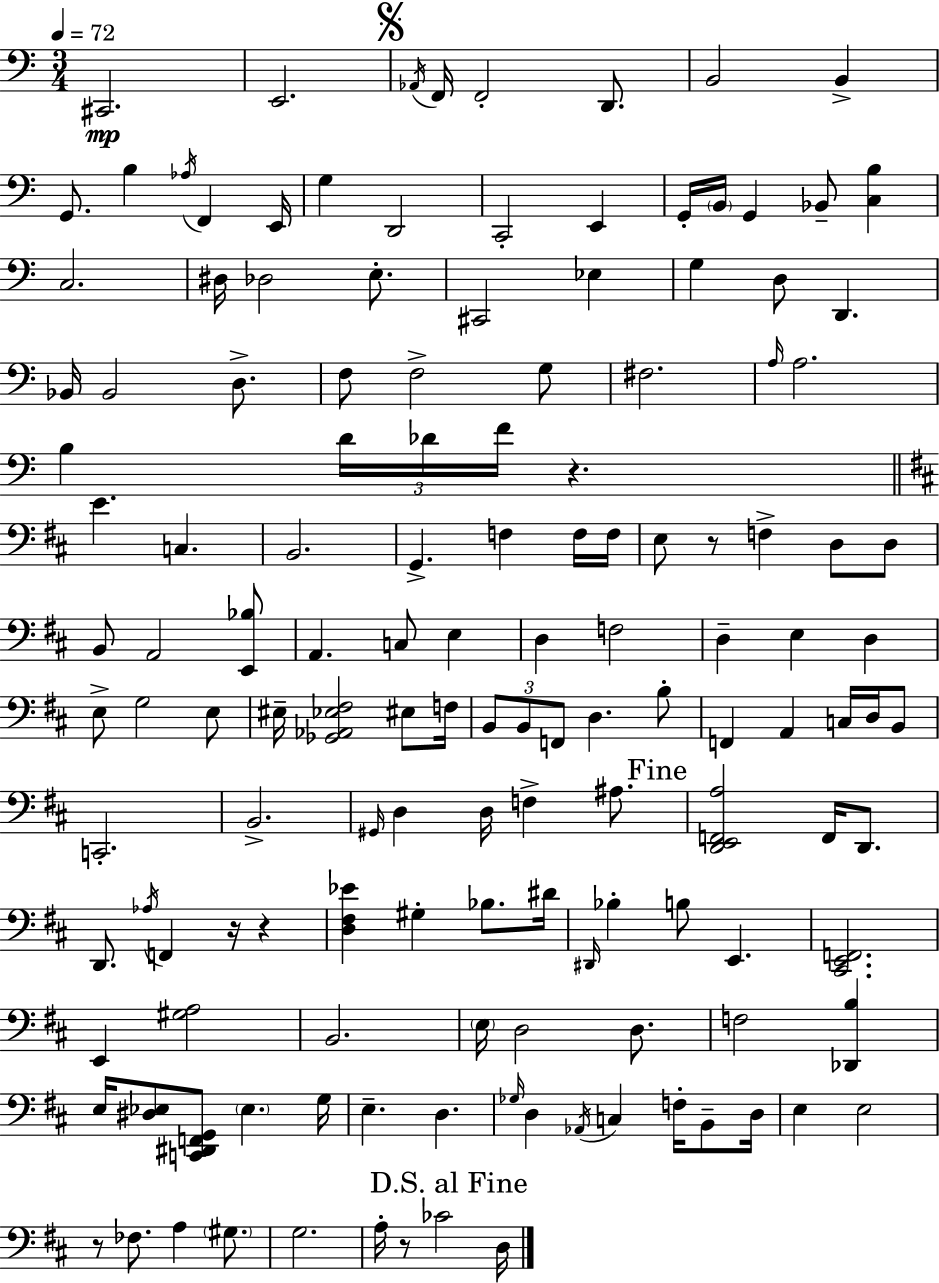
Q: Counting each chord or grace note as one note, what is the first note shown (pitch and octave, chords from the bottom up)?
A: C#2